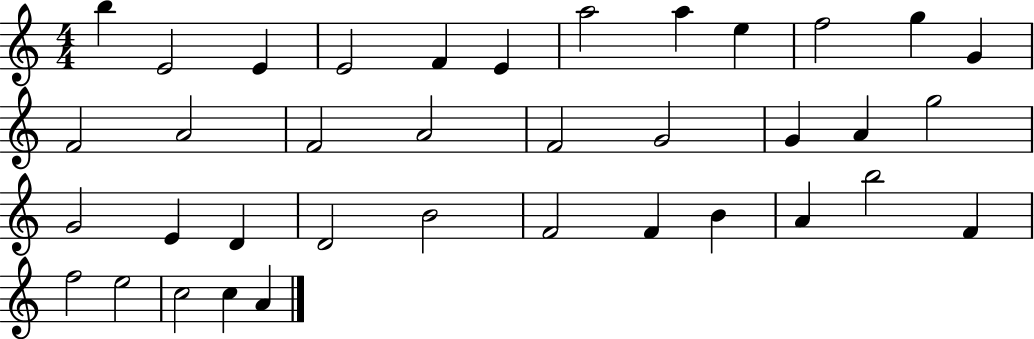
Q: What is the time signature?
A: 4/4